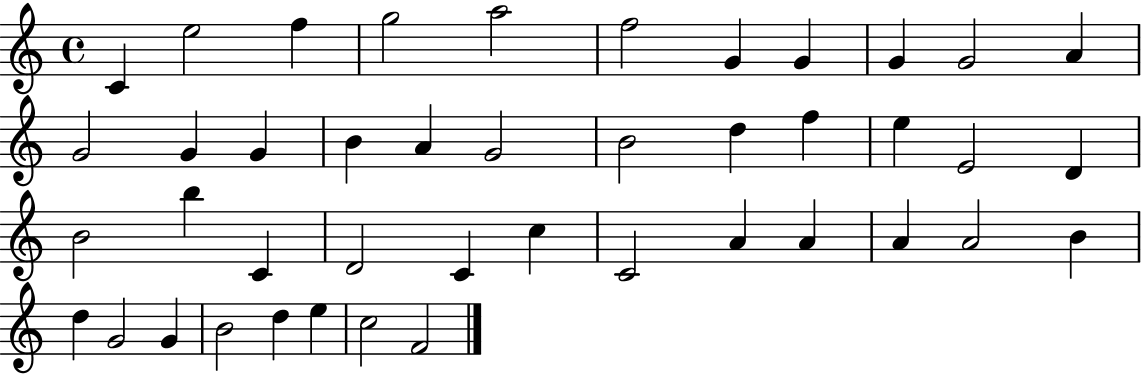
{
  \clef treble
  \time 4/4
  \defaultTimeSignature
  \key c \major
  c'4 e''2 f''4 | g''2 a''2 | f''2 g'4 g'4 | g'4 g'2 a'4 | \break g'2 g'4 g'4 | b'4 a'4 g'2 | b'2 d''4 f''4 | e''4 e'2 d'4 | \break b'2 b''4 c'4 | d'2 c'4 c''4 | c'2 a'4 a'4 | a'4 a'2 b'4 | \break d''4 g'2 g'4 | b'2 d''4 e''4 | c''2 f'2 | \bar "|."
}